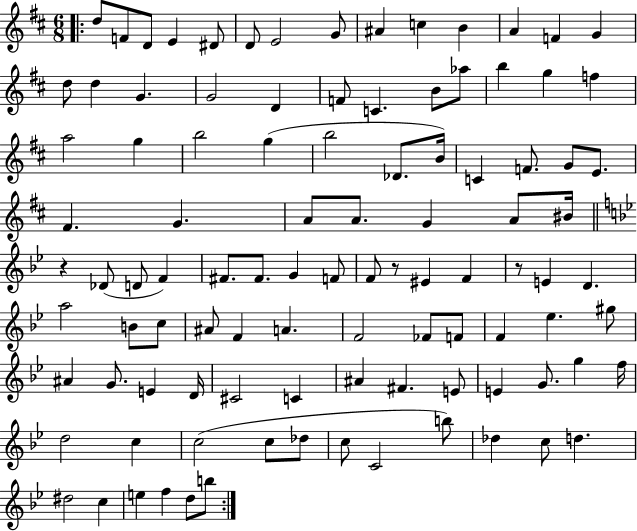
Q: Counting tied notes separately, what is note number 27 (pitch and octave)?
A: A5